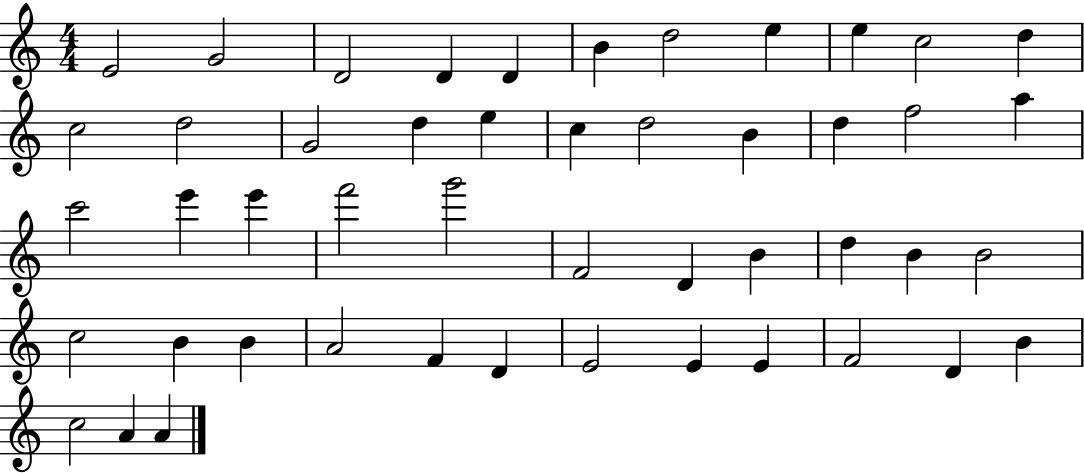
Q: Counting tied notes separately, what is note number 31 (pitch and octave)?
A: D5